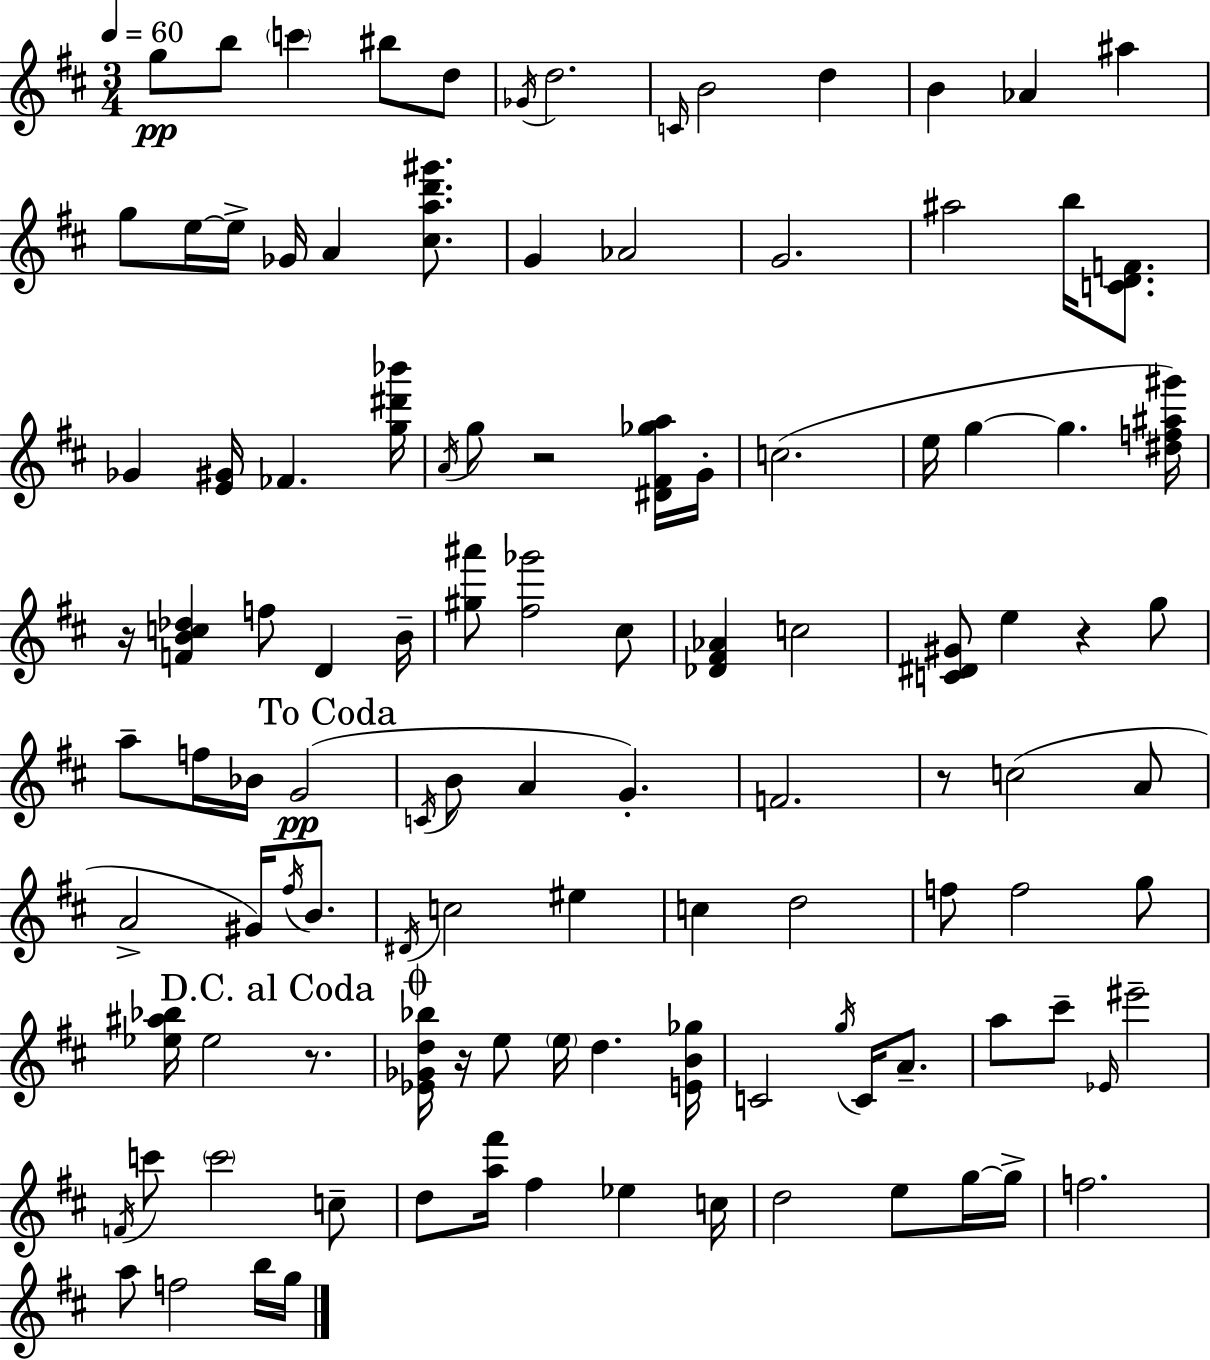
{
  \clef treble
  \numericTimeSignature
  \time 3/4
  \key d \major
  \tempo 4 = 60
  g''8\pp b''8 \parenthesize c'''4 bis''8 d''8 | \acciaccatura { ges'16 } d''2. | \grace { c'16 } b'2 d''4 | b'4 aes'4 ais''4 | \break g''8 e''16~ e''16-> ges'16 a'4 <cis'' a'' d''' gis'''>8. | g'4 aes'2 | g'2. | ais''2 b''16 <c' d' f'>8. | \break ges'4 <e' gis'>16 fes'4. <g'' dis''' bes'''>16 | \acciaccatura { a'16 } g''8 r2 <dis' fis' ges'' a''>16 g'16-. | c''2.( | e''16 g''4~ g''4. <dis'' f'' ais'' gis'''>16) | \break r16 <f' b' c'' des''>4 f''8 d'4 b'16-- | <gis'' ais'''>8 <fis'' ges'''>2 cis''8 | <des' fis' aes'>4 c''2 | <c' dis' gis'>8 e''4 r4 g''8 | \break a''8-- f''16 bes'16 g'2(\pp | \once \override Score.RehearsalMark.break-visibility = #begin-of-line-invisible \once \override Score.RehearsalMark.self-alignment-X = #RIGHT \mark "To Coda" \acciaccatura { c'16 } b'8 a'4 g'4.-.) | f'2. | r8 c''2( a'8 | \break a'2-> gis'16) \acciaccatura { fis''16 } b'8. | \acciaccatura { dis'16 } c''2 eis''4 | c''4 d''2 | f''8 f''2 g''8 | \break <ees'' ais'' bes''>16 ees''2 r8. | \once \override Score.RehearsalMark.break-visibility = #begin-of-line-invisible \once \override Score.RehearsalMark.self-alignment-X = #RIGHT \mark "D.C. al Coda" <>^\markup { \musicglyph "scripts.coda" } <ees' ges' d'' bes''>16 r16 e''8 \parenthesize e''16 d''4. <e' b' ges''>16 | c'2 \acciaccatura { g''16 } c'16 a'8.-- | a''8 cis'''8-- \grace { ees'16 } eis'''2-- | \break \acciaccatura { f'16 } c'''8 \parenthesize c'''2 c''8-- | d''8 <a'' fis'''>16 fis''4 ees''4 c''16 | d''2 e''8 g''16~ g''16-> | f''2. | \break a''8 f''2 b''16 g''16 | \bar "|."
}